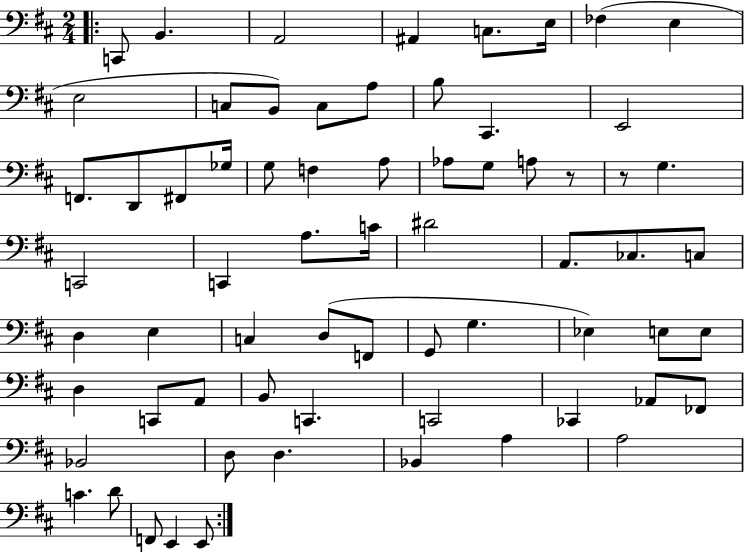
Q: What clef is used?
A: bass